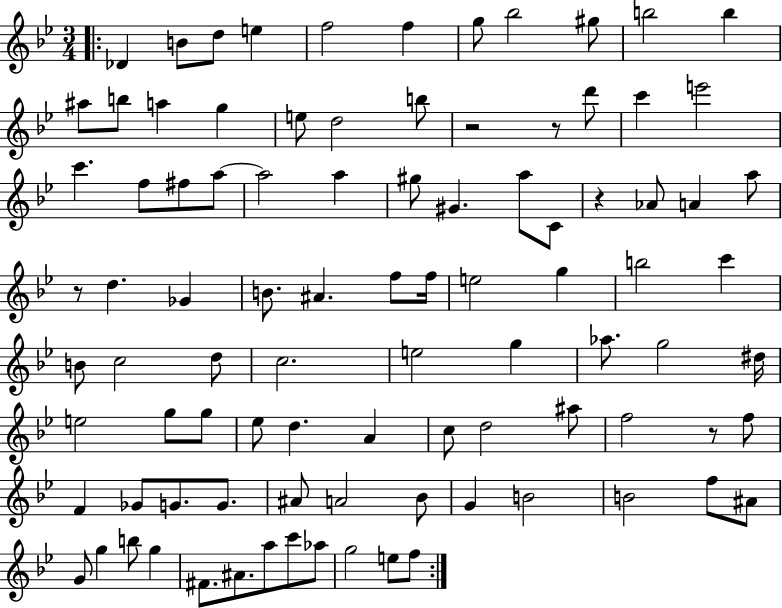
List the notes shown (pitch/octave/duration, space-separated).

Db4/q B4/e D5/e E5/q F5/h F5/q G5/e Bb5/h G#5/e B5/h B5/q A#5/e B5/e A5/q G5/q E5/e D5/h B5/e R/h R/e D6/e C6/q E6/h C6/q. F5/e F#5/e A5/e A5/h A5/q G#5/e G#4/q. A5/e C4/e R/q Ab4/e A4/q A5/e R/e D5/q. Gb4/q B4/e. A#4/q. F5/e F5/s E5/h G5/q B5/h C6/q B4/e C5/h D5/e C5/h. E5/h G5/q Ab5/e. G5/h D#5/s E5/h G5/e G5/e Eb5/e D5/q. A4/q C5/e D5/h A#5/e F5/h R/e F5/e F4/q Gb4/e G4/e. G4/e. A#4/e A4/h Bb4/e G4/q B4/h B4/h F5/e A#4/e G4/e G5/q B5/e G5/q F#4/e. A#4/e. A5/e C6/e Ab5/e G5/h E5/e F5/e